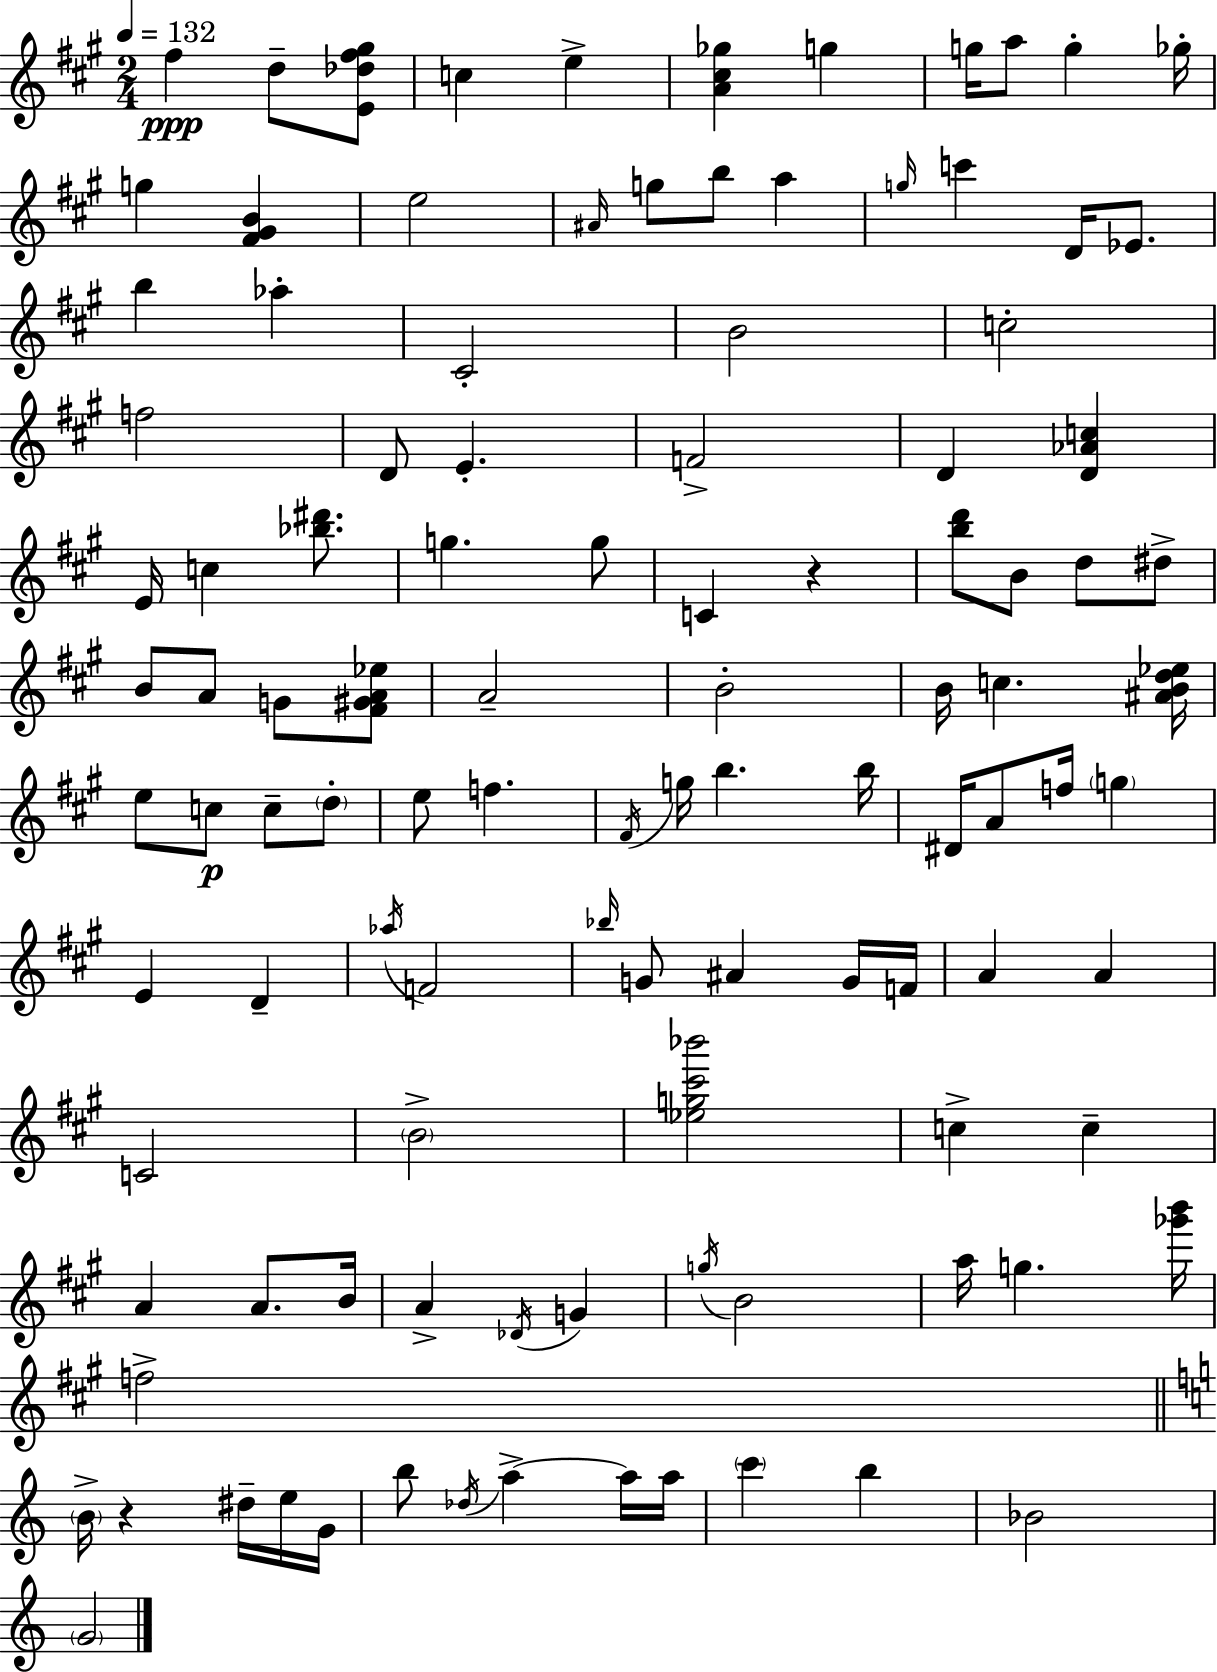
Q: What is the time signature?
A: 2/4